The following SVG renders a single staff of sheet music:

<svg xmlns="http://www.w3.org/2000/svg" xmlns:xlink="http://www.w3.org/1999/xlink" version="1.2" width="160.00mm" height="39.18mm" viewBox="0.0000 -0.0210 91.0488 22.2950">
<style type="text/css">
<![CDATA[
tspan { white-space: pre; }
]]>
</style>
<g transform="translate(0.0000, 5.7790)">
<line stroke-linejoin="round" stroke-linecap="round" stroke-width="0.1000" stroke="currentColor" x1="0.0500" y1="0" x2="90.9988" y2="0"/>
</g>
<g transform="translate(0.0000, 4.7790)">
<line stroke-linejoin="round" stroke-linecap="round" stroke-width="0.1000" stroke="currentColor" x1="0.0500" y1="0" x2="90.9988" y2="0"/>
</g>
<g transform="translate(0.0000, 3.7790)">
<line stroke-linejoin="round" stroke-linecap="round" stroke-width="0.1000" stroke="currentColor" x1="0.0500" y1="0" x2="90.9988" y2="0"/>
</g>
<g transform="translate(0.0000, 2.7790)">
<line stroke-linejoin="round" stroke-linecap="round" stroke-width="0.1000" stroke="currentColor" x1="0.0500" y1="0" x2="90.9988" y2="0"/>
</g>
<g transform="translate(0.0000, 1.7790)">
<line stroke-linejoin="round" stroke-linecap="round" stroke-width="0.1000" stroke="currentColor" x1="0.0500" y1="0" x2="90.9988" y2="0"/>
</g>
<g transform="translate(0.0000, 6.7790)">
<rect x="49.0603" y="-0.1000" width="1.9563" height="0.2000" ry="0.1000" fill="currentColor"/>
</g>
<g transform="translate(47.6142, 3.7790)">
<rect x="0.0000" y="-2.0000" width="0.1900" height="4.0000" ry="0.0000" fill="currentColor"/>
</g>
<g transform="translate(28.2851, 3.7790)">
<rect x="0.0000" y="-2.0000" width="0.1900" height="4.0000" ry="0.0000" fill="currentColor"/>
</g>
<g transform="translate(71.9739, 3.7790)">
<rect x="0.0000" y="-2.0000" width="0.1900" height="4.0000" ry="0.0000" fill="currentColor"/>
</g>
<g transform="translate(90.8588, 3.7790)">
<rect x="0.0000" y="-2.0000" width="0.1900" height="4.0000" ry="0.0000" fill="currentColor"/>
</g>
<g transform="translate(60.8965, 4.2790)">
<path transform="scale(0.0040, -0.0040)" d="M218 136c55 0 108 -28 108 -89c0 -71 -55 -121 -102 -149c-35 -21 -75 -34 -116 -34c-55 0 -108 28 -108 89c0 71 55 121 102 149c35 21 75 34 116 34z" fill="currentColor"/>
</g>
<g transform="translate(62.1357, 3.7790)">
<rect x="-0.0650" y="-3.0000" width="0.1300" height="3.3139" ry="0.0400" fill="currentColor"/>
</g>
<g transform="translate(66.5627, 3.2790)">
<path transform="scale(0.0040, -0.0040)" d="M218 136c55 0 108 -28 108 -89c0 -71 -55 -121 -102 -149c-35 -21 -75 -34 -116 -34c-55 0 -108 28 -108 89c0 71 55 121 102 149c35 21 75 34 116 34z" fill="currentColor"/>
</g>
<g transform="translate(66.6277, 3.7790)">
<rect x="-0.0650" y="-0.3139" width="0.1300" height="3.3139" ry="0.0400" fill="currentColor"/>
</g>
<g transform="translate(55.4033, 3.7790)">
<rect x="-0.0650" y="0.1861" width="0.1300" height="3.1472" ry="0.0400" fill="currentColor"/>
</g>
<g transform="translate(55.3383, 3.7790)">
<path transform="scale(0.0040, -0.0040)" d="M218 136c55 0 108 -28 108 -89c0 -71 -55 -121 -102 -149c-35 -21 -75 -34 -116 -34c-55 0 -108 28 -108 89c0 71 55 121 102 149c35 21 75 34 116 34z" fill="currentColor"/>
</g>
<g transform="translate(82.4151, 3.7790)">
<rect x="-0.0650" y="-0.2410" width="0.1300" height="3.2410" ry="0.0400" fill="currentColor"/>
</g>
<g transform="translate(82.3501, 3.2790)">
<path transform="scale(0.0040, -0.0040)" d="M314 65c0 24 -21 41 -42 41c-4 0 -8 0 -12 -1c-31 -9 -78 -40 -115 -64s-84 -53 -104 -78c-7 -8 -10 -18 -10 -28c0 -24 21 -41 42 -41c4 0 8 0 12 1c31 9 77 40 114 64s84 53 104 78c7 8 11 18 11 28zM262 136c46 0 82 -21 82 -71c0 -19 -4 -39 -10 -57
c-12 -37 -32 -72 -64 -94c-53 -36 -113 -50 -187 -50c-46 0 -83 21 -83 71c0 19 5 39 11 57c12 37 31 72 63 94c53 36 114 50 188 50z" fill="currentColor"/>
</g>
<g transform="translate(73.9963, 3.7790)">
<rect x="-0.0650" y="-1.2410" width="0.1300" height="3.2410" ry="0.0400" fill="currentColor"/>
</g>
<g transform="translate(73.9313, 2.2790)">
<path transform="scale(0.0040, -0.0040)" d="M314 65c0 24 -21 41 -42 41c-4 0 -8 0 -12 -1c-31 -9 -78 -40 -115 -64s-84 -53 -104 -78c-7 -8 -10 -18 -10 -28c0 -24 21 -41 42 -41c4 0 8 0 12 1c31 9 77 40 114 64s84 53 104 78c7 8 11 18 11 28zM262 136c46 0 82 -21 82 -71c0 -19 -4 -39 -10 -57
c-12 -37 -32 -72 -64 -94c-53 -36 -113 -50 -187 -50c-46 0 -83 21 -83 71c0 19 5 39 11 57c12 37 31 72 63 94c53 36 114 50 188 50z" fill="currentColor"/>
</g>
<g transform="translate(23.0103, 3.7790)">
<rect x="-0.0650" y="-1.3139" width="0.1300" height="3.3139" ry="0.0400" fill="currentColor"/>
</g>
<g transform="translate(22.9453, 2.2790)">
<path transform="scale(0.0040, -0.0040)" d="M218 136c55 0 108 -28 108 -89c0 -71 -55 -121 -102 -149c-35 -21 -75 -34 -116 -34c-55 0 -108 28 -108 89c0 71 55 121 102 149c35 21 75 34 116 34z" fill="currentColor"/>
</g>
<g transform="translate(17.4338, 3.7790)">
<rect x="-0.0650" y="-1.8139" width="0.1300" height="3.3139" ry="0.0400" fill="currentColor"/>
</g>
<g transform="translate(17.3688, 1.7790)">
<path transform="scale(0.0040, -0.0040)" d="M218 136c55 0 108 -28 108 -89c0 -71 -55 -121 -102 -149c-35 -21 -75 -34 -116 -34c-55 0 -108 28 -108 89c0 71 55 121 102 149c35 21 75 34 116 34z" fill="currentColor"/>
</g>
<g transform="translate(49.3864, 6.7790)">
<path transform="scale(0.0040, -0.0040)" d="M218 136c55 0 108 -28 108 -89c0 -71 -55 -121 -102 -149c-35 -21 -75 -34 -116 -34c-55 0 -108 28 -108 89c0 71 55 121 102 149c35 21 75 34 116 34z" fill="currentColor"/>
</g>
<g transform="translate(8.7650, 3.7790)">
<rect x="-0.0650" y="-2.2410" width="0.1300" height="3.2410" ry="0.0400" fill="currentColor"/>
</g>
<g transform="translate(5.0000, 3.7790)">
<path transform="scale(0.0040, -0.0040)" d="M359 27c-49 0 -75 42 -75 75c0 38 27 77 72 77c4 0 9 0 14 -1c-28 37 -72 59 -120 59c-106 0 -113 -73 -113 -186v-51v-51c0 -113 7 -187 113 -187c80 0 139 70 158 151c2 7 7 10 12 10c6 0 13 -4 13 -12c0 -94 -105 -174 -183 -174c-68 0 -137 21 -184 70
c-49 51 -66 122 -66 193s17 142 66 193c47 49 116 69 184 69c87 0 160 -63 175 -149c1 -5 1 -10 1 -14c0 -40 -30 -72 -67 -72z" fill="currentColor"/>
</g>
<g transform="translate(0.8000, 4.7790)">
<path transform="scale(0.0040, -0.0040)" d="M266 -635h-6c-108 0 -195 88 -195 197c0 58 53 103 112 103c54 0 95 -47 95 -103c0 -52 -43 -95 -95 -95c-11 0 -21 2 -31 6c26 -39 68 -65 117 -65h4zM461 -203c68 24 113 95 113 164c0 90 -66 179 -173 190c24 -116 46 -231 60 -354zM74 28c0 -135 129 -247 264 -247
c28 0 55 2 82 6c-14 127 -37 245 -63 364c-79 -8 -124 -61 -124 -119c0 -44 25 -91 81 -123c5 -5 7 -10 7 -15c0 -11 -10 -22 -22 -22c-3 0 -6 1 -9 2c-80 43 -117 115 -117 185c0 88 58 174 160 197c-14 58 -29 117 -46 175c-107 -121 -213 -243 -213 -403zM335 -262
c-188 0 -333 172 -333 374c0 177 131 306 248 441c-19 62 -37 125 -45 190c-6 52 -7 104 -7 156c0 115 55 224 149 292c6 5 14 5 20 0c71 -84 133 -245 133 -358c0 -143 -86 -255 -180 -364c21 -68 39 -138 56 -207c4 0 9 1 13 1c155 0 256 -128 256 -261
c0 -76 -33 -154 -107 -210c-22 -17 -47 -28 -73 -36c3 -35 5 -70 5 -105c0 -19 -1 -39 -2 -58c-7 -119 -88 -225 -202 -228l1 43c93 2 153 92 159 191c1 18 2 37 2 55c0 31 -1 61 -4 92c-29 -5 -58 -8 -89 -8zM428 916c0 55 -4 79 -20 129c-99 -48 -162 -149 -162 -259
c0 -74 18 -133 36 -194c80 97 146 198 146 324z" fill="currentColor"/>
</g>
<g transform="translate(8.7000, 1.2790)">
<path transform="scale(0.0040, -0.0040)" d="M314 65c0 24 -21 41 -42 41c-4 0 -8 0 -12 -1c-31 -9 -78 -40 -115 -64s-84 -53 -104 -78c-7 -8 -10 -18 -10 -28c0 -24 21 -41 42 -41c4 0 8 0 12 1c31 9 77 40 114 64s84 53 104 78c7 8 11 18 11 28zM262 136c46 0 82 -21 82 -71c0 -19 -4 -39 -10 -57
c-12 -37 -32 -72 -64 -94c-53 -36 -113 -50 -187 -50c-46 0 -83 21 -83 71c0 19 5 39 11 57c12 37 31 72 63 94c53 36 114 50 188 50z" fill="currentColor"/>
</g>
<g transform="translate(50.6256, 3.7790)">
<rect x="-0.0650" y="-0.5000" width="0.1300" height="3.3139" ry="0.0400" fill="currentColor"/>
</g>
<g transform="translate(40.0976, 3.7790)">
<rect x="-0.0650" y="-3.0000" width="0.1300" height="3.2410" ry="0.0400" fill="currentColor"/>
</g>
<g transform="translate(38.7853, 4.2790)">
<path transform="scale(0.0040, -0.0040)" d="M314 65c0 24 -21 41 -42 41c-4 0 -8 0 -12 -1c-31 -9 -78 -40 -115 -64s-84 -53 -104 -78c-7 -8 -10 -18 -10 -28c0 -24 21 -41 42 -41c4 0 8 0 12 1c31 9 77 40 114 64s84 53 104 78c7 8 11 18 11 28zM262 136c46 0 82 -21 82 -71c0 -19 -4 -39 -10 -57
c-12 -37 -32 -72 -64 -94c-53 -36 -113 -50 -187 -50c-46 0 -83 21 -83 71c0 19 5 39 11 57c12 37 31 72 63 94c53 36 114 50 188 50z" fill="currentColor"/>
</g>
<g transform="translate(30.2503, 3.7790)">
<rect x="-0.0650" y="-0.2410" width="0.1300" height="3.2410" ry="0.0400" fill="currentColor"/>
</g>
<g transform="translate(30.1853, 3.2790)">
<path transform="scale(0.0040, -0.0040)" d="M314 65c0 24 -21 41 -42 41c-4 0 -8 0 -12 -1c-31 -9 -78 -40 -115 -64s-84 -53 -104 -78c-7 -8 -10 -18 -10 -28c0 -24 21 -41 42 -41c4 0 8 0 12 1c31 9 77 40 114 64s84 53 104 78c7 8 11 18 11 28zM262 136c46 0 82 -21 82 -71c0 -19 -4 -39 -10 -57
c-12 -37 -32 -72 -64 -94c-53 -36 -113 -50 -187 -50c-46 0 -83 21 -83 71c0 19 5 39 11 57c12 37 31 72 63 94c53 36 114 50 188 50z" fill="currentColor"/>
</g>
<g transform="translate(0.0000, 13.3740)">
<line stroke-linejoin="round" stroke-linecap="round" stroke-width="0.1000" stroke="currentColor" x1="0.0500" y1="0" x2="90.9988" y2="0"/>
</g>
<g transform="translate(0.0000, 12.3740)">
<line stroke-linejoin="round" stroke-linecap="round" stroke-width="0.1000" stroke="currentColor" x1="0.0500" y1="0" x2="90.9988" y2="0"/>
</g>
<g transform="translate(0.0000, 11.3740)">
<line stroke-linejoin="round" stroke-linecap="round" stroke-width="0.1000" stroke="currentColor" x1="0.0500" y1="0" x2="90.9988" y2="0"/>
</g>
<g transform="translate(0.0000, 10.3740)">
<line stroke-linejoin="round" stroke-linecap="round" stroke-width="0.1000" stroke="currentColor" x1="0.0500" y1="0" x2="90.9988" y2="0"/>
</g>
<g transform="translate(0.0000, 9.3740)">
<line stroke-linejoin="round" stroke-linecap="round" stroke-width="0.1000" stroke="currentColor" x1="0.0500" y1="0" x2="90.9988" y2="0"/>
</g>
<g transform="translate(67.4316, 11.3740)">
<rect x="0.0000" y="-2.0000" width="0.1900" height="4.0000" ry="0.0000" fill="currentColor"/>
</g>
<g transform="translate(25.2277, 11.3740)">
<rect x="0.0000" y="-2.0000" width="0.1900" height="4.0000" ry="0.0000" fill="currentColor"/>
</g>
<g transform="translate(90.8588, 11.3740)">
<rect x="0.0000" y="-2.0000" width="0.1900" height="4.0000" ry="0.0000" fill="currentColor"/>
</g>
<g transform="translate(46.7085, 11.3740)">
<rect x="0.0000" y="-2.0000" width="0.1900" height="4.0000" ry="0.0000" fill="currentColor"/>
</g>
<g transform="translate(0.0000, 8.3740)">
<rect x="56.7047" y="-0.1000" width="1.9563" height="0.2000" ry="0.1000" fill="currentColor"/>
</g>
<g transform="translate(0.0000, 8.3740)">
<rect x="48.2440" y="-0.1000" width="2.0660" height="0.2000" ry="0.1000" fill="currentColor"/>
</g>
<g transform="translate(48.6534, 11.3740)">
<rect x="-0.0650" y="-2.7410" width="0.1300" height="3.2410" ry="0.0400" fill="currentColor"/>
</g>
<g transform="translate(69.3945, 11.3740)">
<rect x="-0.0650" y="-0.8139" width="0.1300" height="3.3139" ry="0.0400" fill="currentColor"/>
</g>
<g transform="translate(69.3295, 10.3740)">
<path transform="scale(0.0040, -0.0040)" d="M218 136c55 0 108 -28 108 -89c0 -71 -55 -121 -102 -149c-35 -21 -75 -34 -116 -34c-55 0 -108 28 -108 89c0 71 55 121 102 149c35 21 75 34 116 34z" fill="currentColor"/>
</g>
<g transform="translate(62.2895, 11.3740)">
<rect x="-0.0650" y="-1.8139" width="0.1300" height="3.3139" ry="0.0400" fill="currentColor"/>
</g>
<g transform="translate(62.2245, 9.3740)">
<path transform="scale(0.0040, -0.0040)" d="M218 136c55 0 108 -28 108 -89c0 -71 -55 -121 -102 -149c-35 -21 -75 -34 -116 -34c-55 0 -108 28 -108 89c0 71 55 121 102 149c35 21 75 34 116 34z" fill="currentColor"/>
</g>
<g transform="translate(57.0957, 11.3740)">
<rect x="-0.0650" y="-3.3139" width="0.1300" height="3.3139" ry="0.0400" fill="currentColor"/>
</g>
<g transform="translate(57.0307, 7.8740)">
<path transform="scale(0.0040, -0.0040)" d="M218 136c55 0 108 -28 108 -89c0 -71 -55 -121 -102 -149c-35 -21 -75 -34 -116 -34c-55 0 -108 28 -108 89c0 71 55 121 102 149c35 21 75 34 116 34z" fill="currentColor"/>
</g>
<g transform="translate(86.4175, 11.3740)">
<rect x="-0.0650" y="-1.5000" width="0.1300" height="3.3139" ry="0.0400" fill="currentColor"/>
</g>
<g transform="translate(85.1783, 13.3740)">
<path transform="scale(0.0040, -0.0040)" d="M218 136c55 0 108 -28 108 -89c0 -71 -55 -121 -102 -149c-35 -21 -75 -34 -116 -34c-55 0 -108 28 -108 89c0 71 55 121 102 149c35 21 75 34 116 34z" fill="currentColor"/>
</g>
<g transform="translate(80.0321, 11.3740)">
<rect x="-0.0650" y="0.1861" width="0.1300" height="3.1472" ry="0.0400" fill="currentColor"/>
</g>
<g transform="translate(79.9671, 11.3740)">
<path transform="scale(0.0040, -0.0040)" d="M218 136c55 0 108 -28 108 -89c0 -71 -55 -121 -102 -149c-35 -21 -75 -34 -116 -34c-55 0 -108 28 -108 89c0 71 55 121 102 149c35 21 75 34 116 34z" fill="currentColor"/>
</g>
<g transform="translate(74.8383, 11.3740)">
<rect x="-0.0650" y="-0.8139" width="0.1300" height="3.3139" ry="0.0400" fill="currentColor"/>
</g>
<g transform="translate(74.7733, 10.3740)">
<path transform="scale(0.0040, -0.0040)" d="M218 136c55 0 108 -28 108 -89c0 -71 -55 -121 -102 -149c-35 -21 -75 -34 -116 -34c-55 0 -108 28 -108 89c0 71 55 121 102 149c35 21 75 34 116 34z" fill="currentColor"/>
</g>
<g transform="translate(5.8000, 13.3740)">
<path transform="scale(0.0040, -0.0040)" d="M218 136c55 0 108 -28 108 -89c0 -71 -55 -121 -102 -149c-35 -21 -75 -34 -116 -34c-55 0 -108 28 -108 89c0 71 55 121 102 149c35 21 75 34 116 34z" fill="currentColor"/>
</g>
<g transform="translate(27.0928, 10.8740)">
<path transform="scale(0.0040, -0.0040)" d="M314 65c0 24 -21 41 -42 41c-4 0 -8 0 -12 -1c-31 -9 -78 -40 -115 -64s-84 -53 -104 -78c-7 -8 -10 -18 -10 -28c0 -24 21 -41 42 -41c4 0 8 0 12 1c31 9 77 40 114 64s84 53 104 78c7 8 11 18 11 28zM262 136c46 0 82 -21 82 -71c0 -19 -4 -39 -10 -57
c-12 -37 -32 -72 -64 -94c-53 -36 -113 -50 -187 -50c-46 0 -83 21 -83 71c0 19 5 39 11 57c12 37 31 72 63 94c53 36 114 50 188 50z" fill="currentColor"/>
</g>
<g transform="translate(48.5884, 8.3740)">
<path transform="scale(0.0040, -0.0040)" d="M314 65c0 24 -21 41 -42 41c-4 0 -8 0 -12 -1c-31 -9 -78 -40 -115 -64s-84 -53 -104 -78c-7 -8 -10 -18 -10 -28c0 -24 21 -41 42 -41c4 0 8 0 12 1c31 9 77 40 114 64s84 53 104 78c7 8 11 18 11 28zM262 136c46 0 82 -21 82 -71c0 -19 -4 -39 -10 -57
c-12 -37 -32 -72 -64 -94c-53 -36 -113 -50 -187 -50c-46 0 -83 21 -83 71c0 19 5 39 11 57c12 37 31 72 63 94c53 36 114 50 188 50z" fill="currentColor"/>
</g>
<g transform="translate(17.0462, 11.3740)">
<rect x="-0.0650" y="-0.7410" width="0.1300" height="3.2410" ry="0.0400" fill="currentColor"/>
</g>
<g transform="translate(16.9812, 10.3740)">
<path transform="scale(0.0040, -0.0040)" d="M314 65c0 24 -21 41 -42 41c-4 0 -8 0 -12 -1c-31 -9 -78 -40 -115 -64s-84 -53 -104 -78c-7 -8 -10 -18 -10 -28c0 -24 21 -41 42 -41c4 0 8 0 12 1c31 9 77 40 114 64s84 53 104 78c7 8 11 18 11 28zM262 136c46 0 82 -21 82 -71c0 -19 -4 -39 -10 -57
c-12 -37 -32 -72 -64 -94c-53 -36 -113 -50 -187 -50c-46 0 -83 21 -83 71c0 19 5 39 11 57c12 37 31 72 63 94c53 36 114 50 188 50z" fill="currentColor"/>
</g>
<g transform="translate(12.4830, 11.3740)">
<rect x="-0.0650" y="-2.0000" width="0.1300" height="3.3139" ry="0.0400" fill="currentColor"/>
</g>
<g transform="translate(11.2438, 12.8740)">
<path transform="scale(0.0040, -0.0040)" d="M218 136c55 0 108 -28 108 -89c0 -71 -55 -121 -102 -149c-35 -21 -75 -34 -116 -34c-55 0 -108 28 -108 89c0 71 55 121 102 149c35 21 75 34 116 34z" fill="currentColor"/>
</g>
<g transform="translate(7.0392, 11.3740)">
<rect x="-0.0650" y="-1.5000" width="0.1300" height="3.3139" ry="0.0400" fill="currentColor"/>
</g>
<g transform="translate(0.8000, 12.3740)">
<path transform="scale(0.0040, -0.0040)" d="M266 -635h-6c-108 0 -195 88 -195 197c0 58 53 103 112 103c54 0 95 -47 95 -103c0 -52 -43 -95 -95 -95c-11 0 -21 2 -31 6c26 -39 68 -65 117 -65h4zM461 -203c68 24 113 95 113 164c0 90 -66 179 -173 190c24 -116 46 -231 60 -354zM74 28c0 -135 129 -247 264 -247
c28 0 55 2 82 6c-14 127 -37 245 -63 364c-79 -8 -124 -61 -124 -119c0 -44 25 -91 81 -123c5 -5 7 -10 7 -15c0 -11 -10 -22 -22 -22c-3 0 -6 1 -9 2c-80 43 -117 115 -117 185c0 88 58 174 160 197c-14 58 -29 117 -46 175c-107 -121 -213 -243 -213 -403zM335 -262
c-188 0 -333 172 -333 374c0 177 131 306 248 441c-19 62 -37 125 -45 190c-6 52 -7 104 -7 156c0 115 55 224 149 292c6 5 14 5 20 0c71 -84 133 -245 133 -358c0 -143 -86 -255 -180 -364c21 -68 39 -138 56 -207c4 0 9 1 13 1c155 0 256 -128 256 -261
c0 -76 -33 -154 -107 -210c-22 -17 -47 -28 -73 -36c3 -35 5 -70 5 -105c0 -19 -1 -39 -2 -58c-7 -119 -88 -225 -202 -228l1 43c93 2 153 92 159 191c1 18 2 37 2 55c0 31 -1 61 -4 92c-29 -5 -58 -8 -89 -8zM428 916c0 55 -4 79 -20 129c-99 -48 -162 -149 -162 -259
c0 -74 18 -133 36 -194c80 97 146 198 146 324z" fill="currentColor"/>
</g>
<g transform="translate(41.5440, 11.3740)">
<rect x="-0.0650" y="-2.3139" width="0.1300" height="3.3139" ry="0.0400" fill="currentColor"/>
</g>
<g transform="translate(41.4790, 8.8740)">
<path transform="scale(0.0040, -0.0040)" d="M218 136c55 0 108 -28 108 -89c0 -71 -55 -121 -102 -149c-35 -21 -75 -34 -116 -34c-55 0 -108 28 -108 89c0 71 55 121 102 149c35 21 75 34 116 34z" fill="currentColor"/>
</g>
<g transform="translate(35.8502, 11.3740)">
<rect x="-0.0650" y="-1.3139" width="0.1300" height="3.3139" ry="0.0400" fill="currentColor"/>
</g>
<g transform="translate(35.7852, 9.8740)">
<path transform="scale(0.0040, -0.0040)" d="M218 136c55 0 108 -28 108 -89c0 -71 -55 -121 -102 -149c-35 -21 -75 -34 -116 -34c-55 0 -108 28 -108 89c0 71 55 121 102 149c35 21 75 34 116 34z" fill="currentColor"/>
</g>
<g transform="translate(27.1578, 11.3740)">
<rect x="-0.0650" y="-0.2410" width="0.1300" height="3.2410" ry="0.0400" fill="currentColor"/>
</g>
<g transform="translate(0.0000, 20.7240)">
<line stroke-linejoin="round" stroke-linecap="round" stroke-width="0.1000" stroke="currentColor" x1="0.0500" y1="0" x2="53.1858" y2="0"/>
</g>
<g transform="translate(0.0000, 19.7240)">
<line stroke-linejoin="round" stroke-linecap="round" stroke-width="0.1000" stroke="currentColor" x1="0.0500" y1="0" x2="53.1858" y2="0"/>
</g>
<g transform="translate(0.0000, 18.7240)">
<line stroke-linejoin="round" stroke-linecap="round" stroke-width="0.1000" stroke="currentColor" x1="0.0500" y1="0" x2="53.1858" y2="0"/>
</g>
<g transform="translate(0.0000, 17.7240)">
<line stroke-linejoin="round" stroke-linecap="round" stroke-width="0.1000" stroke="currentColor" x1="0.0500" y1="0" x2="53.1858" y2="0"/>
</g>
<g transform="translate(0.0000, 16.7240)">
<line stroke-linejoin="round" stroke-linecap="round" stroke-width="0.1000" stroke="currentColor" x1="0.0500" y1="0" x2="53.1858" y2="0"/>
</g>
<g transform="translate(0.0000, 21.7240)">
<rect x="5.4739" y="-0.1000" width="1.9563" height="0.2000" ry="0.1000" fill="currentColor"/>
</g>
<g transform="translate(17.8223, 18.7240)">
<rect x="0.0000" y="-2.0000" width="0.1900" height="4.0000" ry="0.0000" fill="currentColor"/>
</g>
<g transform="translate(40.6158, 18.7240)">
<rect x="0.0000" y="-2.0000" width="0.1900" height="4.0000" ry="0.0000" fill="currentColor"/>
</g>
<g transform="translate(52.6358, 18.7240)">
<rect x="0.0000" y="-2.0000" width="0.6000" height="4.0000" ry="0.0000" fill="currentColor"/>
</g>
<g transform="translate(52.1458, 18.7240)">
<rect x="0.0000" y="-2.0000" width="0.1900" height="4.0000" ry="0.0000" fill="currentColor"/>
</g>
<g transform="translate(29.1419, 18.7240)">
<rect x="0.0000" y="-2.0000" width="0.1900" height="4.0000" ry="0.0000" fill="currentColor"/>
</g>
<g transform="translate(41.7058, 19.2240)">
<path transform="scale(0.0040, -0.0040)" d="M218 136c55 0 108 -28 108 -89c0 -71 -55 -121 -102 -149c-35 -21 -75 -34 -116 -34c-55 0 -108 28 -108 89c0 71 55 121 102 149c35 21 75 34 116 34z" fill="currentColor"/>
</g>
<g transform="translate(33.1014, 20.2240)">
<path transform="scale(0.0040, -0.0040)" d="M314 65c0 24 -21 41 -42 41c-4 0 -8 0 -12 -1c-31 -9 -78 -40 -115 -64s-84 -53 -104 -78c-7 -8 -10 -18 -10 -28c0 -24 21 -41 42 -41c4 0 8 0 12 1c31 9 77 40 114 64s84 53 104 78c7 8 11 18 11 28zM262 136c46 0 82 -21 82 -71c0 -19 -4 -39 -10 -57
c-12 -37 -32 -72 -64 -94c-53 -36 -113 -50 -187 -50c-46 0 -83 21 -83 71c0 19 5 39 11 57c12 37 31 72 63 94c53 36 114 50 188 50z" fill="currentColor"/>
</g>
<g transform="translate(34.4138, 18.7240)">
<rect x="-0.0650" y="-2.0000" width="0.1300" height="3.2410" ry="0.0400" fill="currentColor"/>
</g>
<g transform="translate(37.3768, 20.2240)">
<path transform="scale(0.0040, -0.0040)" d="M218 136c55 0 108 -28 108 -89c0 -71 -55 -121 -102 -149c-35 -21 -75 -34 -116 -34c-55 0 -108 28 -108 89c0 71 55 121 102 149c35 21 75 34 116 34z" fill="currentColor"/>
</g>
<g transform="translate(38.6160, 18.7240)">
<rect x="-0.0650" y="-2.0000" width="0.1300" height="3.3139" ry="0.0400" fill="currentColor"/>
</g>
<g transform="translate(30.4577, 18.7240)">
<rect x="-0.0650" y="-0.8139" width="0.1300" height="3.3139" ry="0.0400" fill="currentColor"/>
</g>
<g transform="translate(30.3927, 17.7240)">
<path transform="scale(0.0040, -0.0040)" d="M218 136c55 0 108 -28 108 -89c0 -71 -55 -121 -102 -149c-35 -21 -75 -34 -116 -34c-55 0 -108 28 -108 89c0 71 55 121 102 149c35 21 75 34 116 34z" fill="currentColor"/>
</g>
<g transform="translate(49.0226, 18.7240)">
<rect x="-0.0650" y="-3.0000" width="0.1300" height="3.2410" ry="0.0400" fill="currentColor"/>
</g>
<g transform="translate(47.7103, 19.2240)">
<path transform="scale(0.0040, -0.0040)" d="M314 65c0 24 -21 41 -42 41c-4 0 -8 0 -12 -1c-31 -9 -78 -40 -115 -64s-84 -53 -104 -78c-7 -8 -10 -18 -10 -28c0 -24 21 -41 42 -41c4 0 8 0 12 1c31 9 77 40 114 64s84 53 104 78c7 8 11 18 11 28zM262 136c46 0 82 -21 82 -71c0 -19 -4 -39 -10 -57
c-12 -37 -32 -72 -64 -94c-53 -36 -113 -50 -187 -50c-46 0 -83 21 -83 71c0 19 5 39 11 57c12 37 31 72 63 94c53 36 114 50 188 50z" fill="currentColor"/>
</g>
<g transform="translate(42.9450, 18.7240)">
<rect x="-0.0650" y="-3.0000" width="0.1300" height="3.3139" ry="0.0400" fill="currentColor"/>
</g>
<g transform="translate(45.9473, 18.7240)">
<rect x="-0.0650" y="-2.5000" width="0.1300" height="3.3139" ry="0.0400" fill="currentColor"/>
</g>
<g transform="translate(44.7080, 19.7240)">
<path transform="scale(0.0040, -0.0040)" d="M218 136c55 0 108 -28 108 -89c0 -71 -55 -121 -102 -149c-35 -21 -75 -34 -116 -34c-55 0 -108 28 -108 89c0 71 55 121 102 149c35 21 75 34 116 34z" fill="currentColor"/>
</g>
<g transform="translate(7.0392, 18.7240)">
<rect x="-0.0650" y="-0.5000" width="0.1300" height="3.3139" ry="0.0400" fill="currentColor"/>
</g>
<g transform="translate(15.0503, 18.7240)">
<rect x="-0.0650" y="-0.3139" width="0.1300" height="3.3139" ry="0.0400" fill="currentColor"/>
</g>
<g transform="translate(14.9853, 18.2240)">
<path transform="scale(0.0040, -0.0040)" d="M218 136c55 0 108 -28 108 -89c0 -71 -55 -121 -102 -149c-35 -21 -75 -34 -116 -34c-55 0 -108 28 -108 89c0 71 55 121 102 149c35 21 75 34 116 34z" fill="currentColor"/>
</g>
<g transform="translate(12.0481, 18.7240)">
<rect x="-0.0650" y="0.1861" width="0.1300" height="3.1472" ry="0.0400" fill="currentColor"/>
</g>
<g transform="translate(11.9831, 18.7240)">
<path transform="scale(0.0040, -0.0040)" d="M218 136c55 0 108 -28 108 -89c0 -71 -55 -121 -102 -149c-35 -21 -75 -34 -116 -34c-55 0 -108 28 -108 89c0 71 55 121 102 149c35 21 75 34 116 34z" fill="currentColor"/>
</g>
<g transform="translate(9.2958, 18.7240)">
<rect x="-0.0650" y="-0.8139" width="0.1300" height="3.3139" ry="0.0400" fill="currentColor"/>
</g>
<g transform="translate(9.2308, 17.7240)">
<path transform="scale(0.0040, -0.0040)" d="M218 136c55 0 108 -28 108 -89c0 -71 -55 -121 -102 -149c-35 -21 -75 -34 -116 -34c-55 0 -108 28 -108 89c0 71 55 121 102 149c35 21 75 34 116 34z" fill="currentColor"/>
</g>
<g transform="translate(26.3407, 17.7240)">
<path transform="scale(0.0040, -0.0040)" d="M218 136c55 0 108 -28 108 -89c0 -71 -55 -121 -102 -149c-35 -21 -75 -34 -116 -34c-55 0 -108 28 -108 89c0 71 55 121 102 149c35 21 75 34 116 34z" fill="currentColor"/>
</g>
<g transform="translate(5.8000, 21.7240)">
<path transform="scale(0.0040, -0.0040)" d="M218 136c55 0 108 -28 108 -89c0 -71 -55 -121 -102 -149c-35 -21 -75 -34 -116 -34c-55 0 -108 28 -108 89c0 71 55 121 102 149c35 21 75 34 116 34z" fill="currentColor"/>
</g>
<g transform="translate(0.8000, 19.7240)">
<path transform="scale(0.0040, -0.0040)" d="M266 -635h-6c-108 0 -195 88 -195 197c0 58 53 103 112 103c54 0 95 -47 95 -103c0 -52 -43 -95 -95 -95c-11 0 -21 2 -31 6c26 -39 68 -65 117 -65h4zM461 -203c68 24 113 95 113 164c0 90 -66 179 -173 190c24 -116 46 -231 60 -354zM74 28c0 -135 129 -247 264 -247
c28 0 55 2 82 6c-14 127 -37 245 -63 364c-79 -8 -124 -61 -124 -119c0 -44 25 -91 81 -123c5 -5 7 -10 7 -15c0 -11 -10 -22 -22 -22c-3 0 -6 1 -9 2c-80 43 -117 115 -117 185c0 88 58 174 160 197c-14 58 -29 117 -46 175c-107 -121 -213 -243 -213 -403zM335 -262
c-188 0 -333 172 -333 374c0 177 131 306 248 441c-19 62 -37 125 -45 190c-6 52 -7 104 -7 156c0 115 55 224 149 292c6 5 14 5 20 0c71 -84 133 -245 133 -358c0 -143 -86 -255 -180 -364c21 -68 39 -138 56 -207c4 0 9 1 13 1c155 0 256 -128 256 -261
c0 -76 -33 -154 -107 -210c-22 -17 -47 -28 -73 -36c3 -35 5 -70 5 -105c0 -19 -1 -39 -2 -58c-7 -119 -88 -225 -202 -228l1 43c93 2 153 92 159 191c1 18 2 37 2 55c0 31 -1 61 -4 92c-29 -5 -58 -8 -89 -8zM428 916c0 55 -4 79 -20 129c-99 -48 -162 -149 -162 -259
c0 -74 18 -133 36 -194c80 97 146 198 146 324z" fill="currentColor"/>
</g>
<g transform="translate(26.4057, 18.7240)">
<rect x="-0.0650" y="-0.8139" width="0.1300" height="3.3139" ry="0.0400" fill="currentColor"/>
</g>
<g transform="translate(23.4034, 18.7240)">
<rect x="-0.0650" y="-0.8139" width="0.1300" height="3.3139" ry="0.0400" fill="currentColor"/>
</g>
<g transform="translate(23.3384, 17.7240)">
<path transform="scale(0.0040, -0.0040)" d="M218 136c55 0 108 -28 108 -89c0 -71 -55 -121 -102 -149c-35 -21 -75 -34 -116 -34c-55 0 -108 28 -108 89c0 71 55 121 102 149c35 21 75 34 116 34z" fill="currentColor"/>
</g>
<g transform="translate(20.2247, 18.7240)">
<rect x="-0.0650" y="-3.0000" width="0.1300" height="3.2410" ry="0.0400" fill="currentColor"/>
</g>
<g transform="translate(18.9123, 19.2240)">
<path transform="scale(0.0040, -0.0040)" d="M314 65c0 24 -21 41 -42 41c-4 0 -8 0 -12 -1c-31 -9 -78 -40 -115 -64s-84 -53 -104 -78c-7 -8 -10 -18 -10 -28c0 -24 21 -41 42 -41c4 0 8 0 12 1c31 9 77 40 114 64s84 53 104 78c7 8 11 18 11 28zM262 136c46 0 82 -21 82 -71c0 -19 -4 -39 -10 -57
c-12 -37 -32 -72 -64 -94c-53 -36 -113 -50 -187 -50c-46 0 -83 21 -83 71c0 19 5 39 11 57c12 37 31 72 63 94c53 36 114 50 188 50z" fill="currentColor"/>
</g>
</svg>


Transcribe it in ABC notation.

X:1
T:
M:C
L:1/8
K:C
g4 f2 e2 | c4 A4 | C2 B2 A2 c2 | e4 c4 |
E2 F2 d4 | c4 e2 g2 | a4 b2 f2 | d2 d2 B2 E2 |
C2 d2 B2 c2 | A4 d2 d2 | d2 F4 F2 | A2 G2 A4 |]